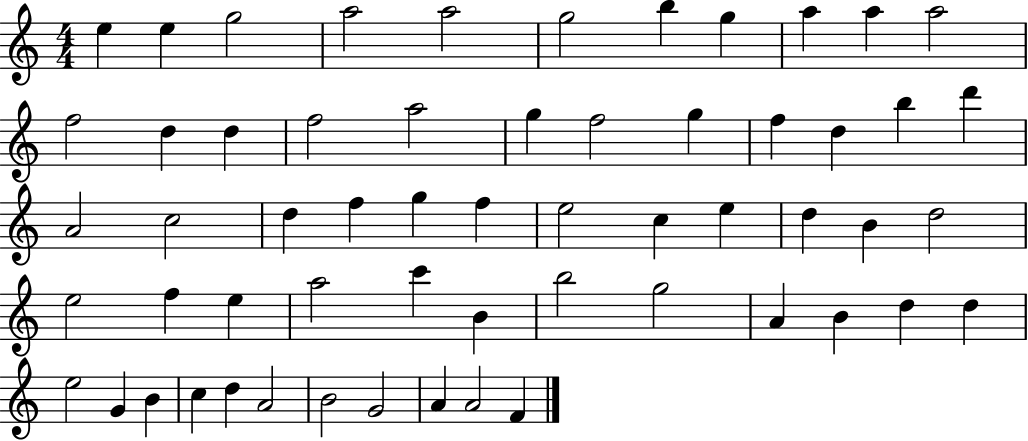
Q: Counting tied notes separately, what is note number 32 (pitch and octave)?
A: E5